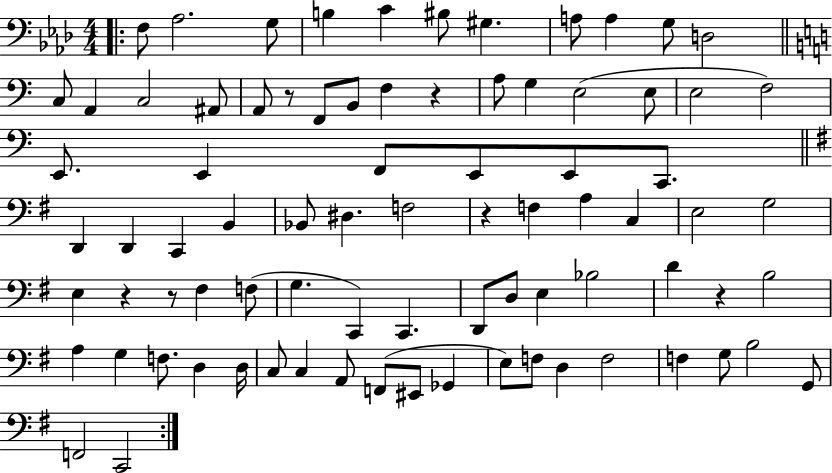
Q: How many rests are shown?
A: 6